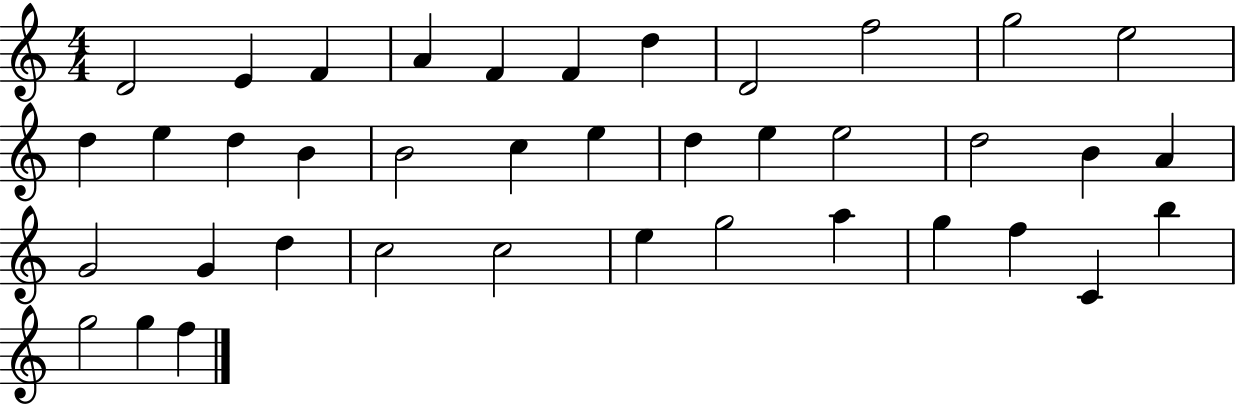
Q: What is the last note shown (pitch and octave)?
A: F5